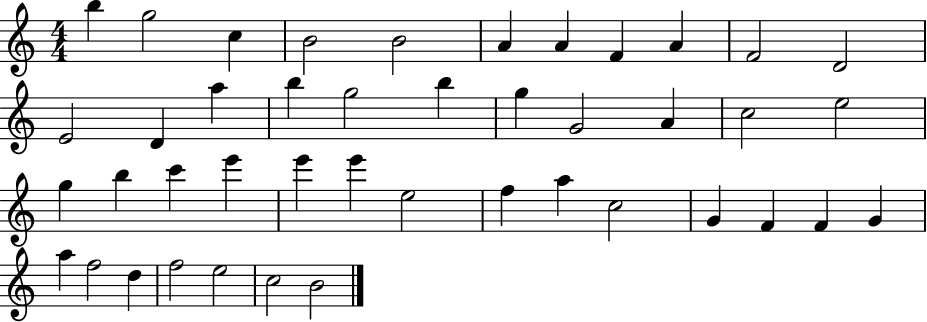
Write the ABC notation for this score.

X:1
T:
M:4/4
L:1/8
K:C
b2 g4 c2 | B4 B4 | A2 A2 F2 A2 | F4 D4 |
E4 D2 a2 | b2 g4 b2 | g2 G4 A2 | c4 e4 |
g2 b2 c'2 e'2 | e'2 e'2 e4 | f2 a2 c4 | G2 F2 F2 G2 |
a2 f4 d2 | f4 e4 | c4 B4 |]